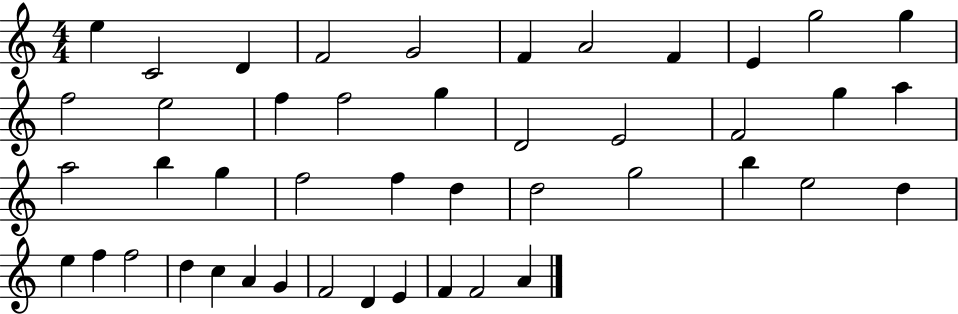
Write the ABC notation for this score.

X:1
T:
M:4/4
L:1/8
K:C
e2 C4 D2 | F4 G4 | F2 A4 F2 | E2 g4 g2 |
f4 e4 | f2 f4 g2 | D4 E4 | F4 g2 a2 |
a4 b2 g2 | f4 f2 d2 | d4 g4 | b2 e4 d2 |
e2 f2 f4 | d2 c2 A2 G2 | F4 D2 E2 | F2 F4 A2 |]